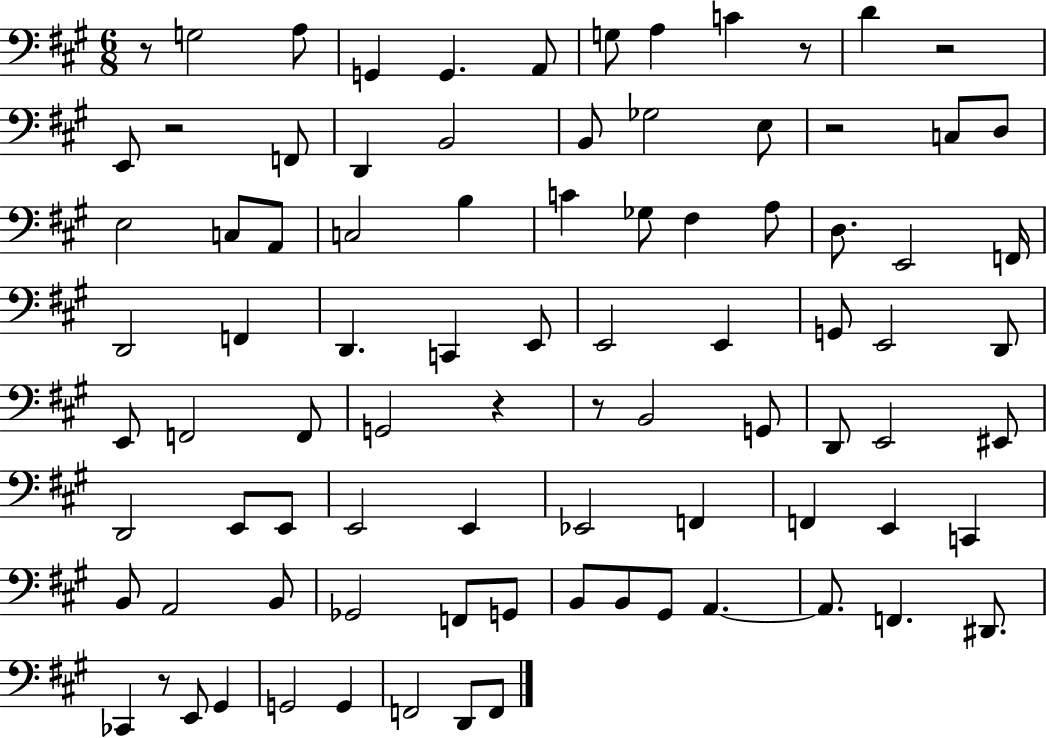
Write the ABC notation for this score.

X:1
T:
M:6/8
L:1/8
K:A clef=bass
z =G,4 A, | =G,,2 =G,,3 A,, | =G, A,2 =C2 z | D2 z4 |
E,, z4 =F,, | D,,2 B,,4 | B,, _G,4 E, | z4 =C, D, |
E,4 =C, A,, | =C,4 B,2 | =C2 _G, F,2 A, | D,3/2 E,,4 =F,,/2 |
D,,4 =F,,2 | D,,3 =C,,2 E,, | E,,4 E,,2 | =G,, E,,4 D,, |
E,, =F,,4 =F,, | =G,,4 z2 | z B,,4 =G,, | D,, E,,4 ^E,, |
D,,4 E,, E,, | E,,4 E,,2 | _E,,4 =F,,2 | =F,,2 E,,2 =C,,2 |
B,, A,,4 B,, | _G,,4 =F,, =G,, | B,, B,, G,, A,,3- | A,,3/2 =F,,3 ^D,,3/2 |
_C,,2 z E,, G,,2 | =G,,4 =G,,2 | =F,,4 D,, =F,, |]